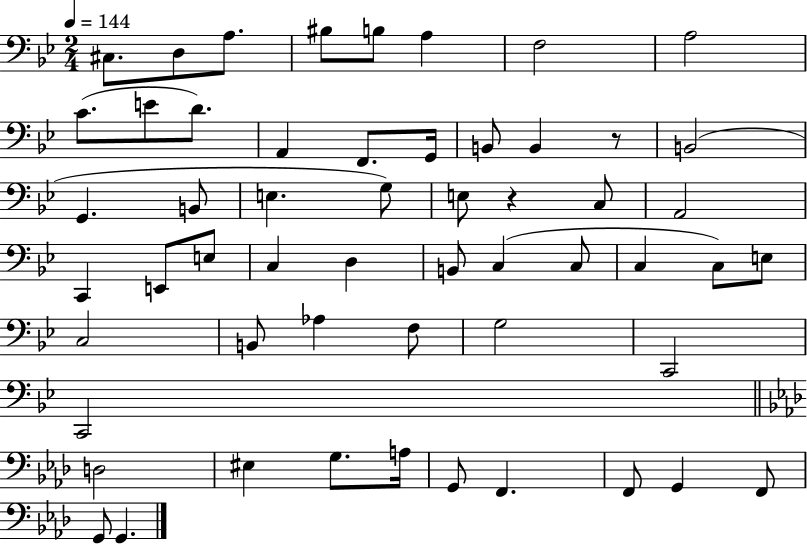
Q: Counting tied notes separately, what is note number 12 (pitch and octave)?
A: A2